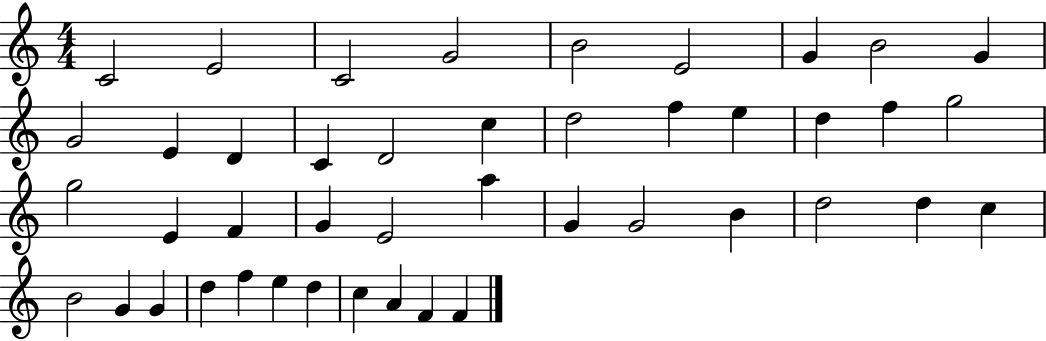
{
  \clef treble
  \numericTimeSignature
  \time 4/4
  \key c \major
  c'2 e'2 | c'2 g'2 | b'2 e'2 | g'4 b'2 g'4 | \break g'2 e'4 d'4 | c'4 d'2 c''4 | d''2 f''4 e''4 | d''4 f''4 g''2 | \break g''2 e'4 f'4 | g'4 e'2 a''4 | g'4 g'2 b'4 | d''2 d''4 c''4 | \break b'2 g'4 g'4 | d''4 f''4 e''4 d''4 | c''4 a'4 f'4 f'4 | \bar "|."
}